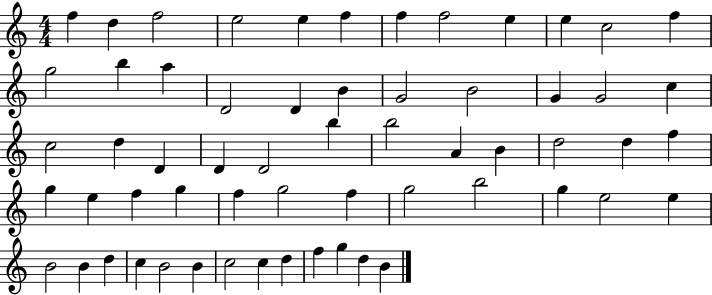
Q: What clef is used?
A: treble